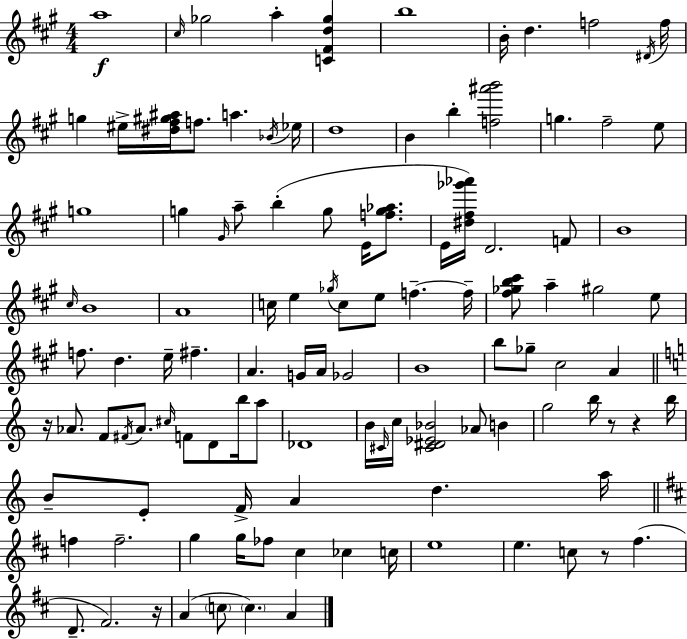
X:1
T:
M:4/4
L:1/8
K:A
!f!a8 | {c/2} _g4 .a2 [=CFd_g]2 | b8 | .B/2 d3 =f4 {/^D/2} =f/2 |
=g2 !accent!^e/2 [^df^g^a]/2 =f3/2 =a3 {/_B/2} _e/2 | d8 | B2 .b2 [=f^a'b']4 | =g3 !tenuto!f4 e |
=g8 | =g2 {^G/2} !tenuto!a (.b2 =g E/2 [=f=g_a]3/2 | E/2 [^df_g'_a']/2) =D6 =F | B8 |
{c/2} B8 | A8 | =c/2 e2 {/_g/2} =c e !tenuto!=f3- !tenuto!=f/2 | [f_gbc'] !tenuto!a2 ^g4 e |
=f3/2 d3 !tenuto!e/2 !tenuto!^f3 | A3 =G/2 A/2 _G4 | B8 | b !tenuto!_g c4 A2 ||
K:C
z/2 _A3/2 F {/^F/2} _A3/2 {^c/2} =F D b/2 =a | _D8 | B/2 {^C/2} =c/2 [^C^D_E_B]4 _A =B2 | g4 b/2 z z2 b/2 |
!tenuto!B .E !accent!F/2 A2 d3 a/2 ||
K:D
=f2 !tenuto!=f6 | g2 g/2 _f c2 _c2 =c/2 | e8 | e3 =c z (f3 |
!tenuto!D3/2 F6) z/2 | (A2 =c =c3) A2 |]